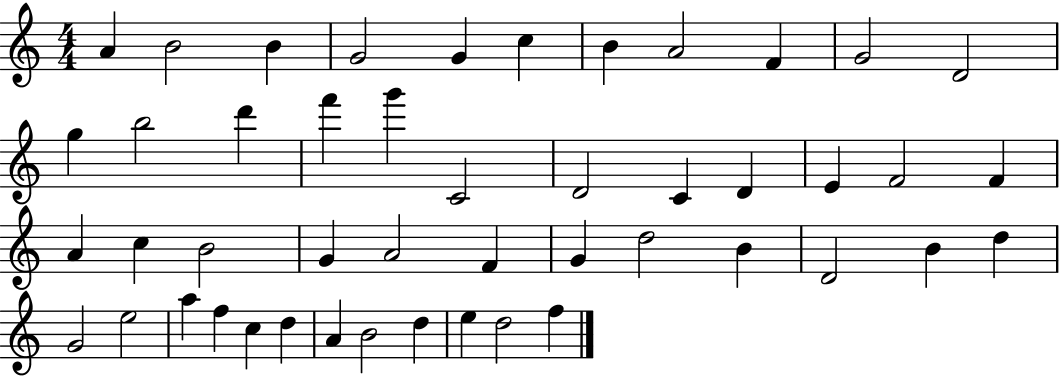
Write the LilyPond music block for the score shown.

{
  \clef treble
  \numericTimeSignature
  \time 4/4
  \key c \major
  a'4 b'2 b'4 | g'2 g'4 c''4 | b'4 a'2 f'4 | g'2 d'2 | \break g''4 b''2 d'''4 | f'''4 g'''4 c'2 | d'2 c'4 d'4 | e'4 f'2 f'4 | \break a'4 c''4 b'2 | g'4 a'2 f'4 | g'4 d''2 b'4 | d'2 b'4 d''4 | \break g'2 e''2 | a''4 f''4 c''4 d''4 | a'4 b'2 d''4 | e''4 d''2 f''4 | \break \bar "|."
}